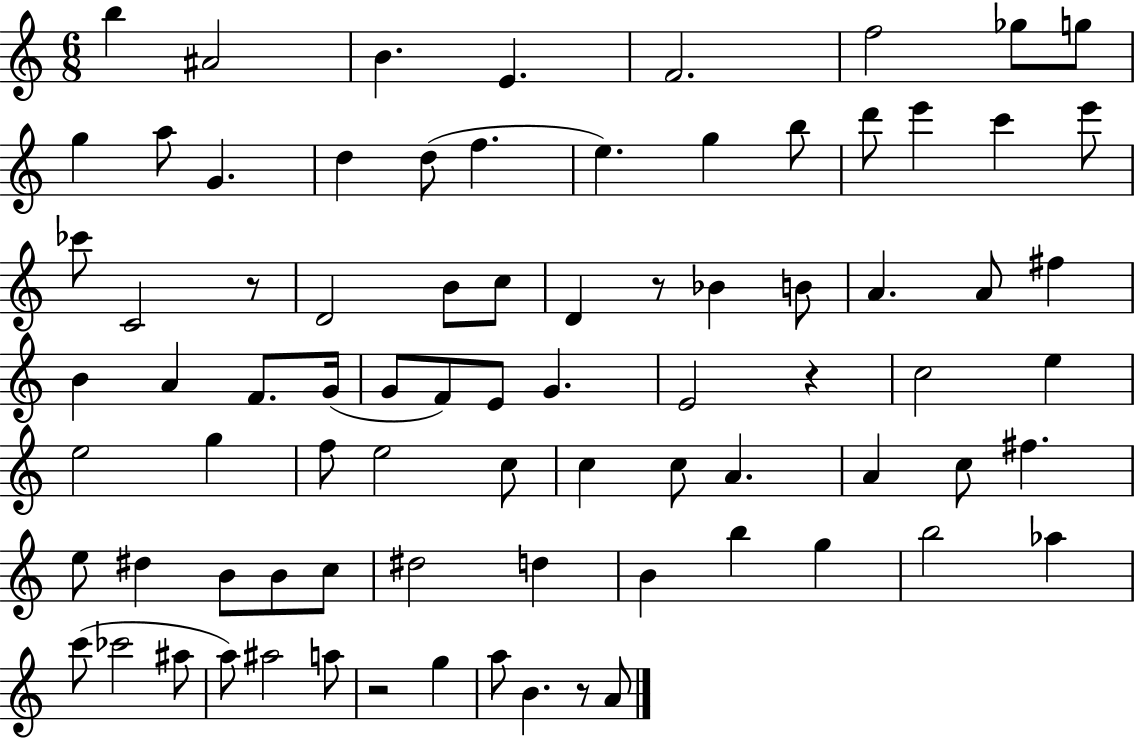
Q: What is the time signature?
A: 6/8